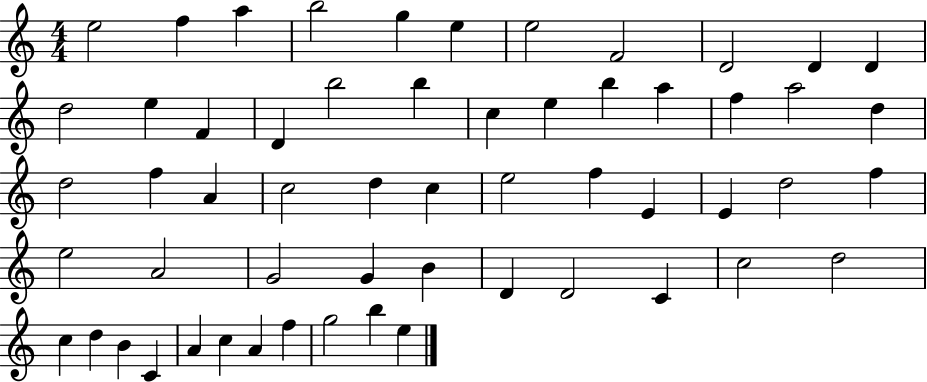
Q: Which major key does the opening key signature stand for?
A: C major